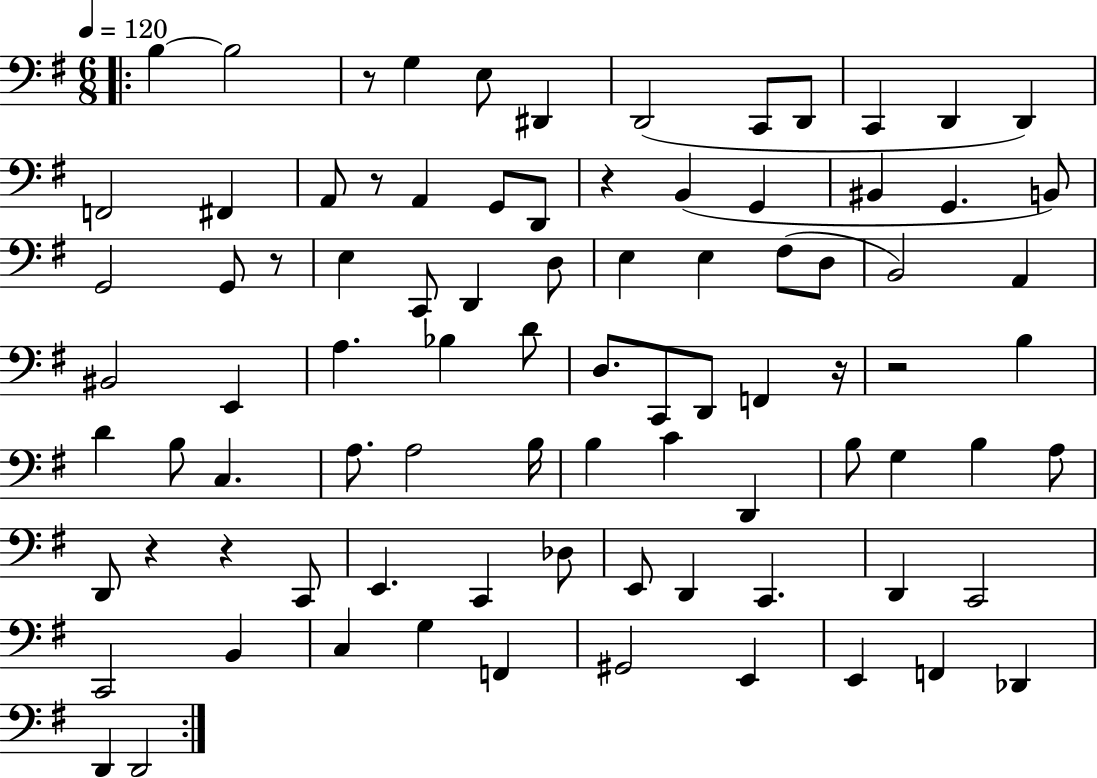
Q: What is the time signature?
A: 6/8